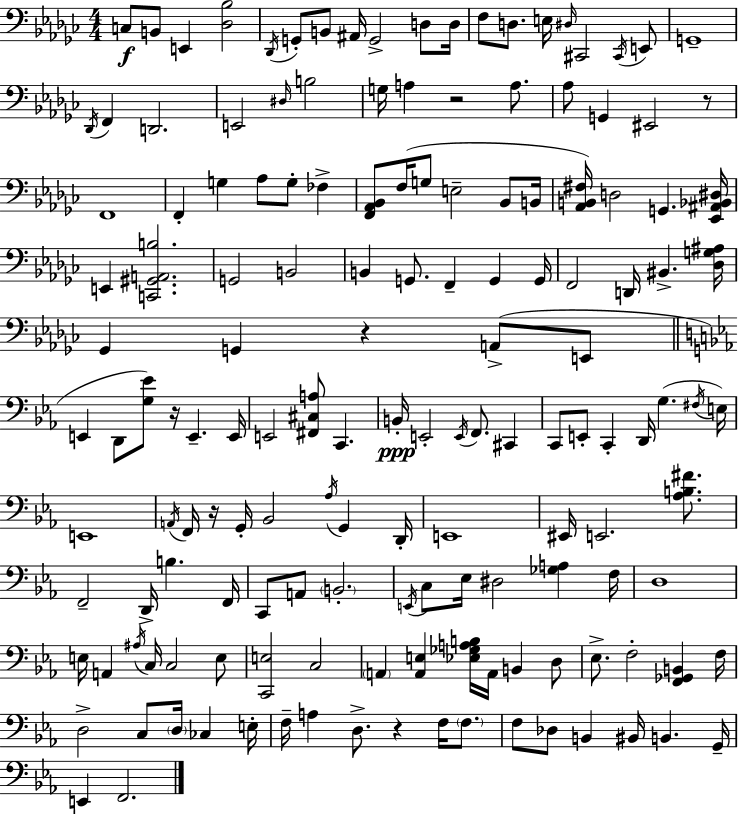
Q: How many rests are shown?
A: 6